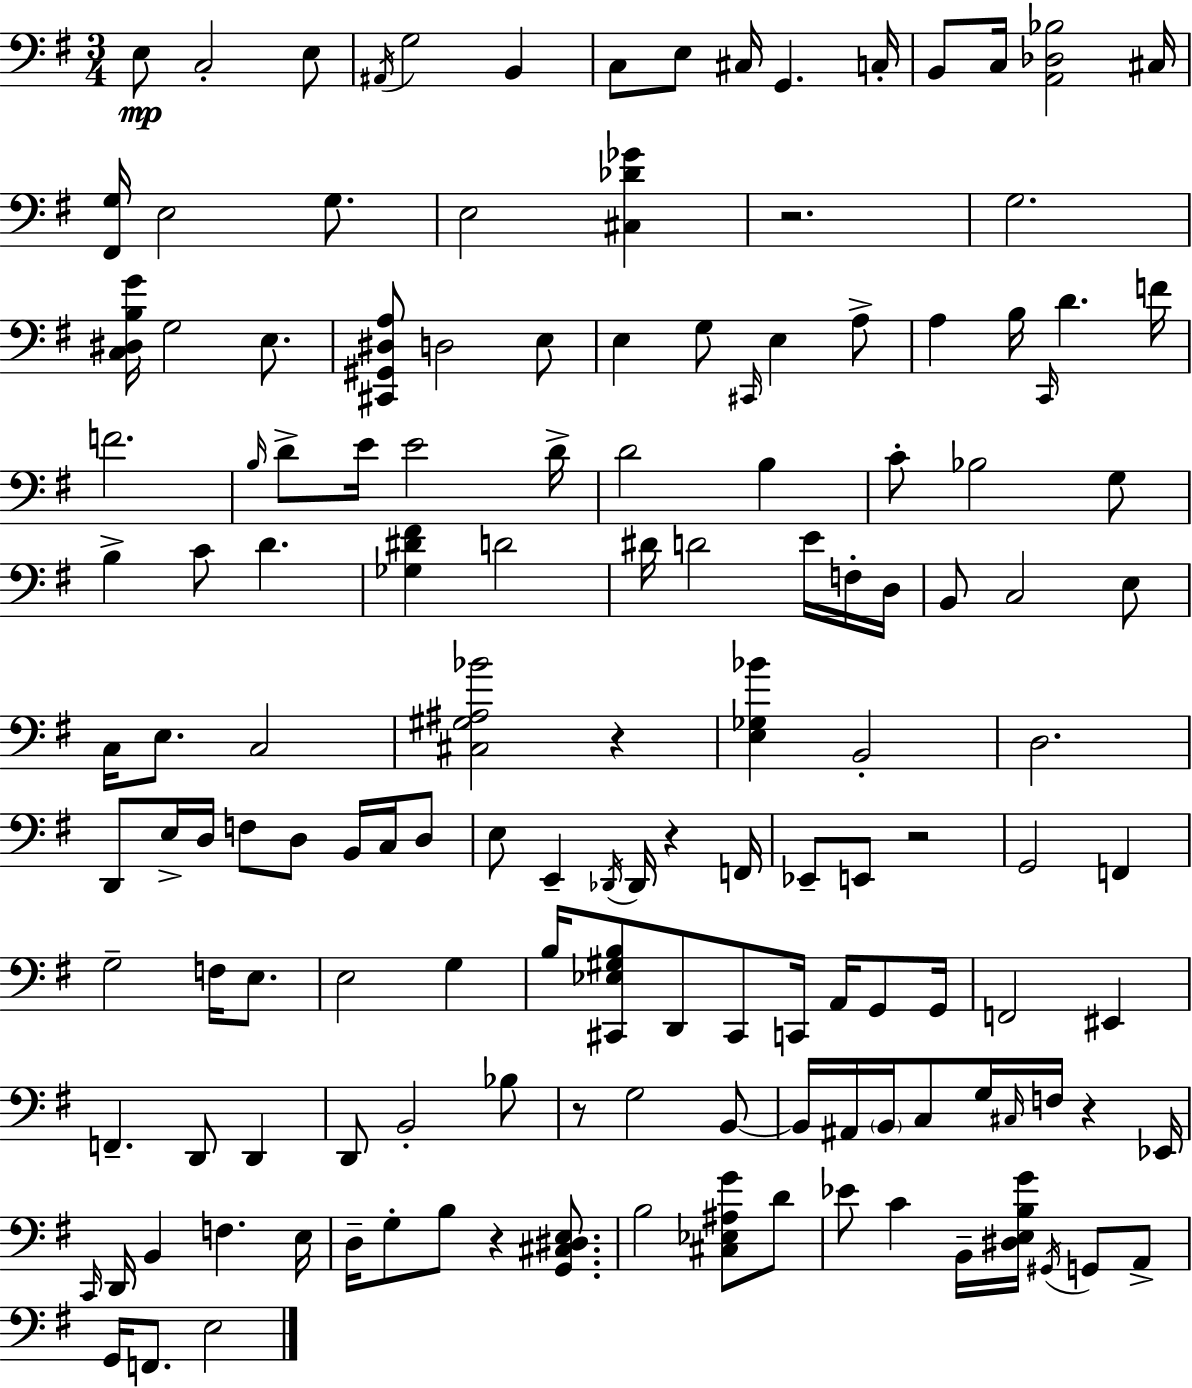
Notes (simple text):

E3/e C3/h E3/e {A#2/s} G3/h B2/q C3/e E3/e C#3/s G2/q. C3/s B2/e C3/s [A2,Db3,Bb3]/h C#3/s [F#2,G3]/s E3/h G3/e. E3/h [C#3,Db4,Gb4]/q R/h. G3/h. [C3,D#3,B3,G4]/s G3/h E3/e. [C#2,G#2,D#3,A3]/e D3/h E3/e E3/q G3/e {C#2/s} E3/q A3/e A3/q B3/s {C2/s} D4/q. F4/s F4/h. {B3/s} D4/e E4/s E4/h D4/s D4/h B3/q C4/e Bb3/h G3/e B3/q C4/e D4/q. [Gb3,D#4,F#4]/q D4/h D#4/s D4/h E4/s F3/s D3/s B2/e C3/h E3/e C3/s E3/e. C3/h [C#3,G#3,A#3,Bb4]/h R/q [E3,Gb3,Bb4]/q B2/h D3/h. D2/e E3/s D3/s F3/e D3/e B2/s C3/s D3/e E3/e E2/q {Db2/s} Db2/s R/q F2/s Eb2/e E2/e R/h G2/h F2/q G3/h F3/s E3/e. E3/h G3/q B3/s [C#2,Eb3,G#3,B3]/e D2/e C#2/e C2/s A2/s G2/e G2/s F2/h E#2/q F2/q. D2/e D2/q D2/e B2/h Bb3/e R/e G3/h B2/e B2/s A#2/s B2/s C3/e G3/s {C#3/s} F3/s R/q Eb2/s {C2/s} D2/s B2/q F3/q. E3/s D3/s G3/e B3/e R/q [G2,C#3,D#3,E3]/e. B3/h [C#3,Eb3,A#3,G4]/e D4/e Eb4/e C4/q B2/s [D#3,E3,B3,G4]/s {G#2/s} G2/e A2/e G2/s F2/e. E3/h